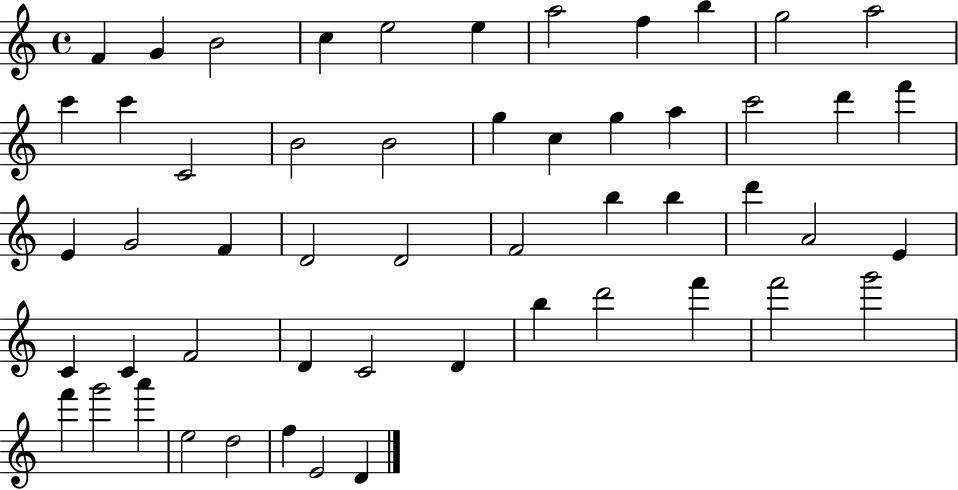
F4/q G4/q B4/h C5/q E5/h E5/q A5/h F5/q B5/q G5/h A5/h C6/q C6/q C4/h B4/h B4/h G5/q C5/q G5/q A5/q C6/h D6/q F6/q E4/q G4/h F4/q D4/h D4/h F4/h B5/q B5/q D6/q A4/h E4/q C4/q C4/q F4/h D4/q C4/h D4/q B5/q D6/h F6/q F6/h G6/h F6/q G6/h A6/q E5/h D5/h F5/q E4/h D4/q